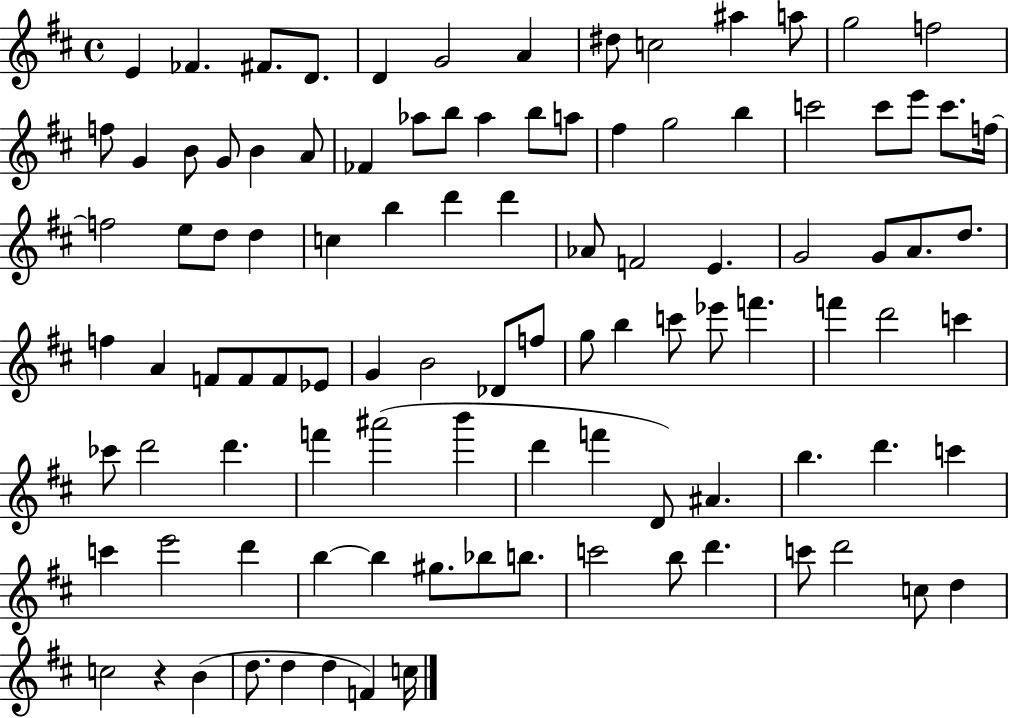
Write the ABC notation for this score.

X:1
T:
M:C
L:1/8
K:D
E2 _F3 ^F3/2 D3/2 | D2 G4 A2 | ^d =c4 ^a2 =a | g4 =f4 |
=f G2 B G B2 A | _F2 _a b _a2 b =a | f2 g4 b2 | =c'4 =c' e' =c'3/2 =f/2- |
=f4 e d d2 | =c2 b2 d'2 d'2 | _A =F4 E3 | G4 G A3/2 d3/2 |
=f2 A2 =F =F =F _E | G2 B4 _D =f | g b2 =c' _e' =f'3 | =f'2 d'4 =c'2 |
_c' d'4 d'3 | =f'2 (^a'4 b'2 | d'2 =f'2 D) ^A3 | b3 d'3 =c'2 |
=c'2 e'4 d'2 | b2- b2 ^g3/2 _b =b3/2 | =c'4 b d'3 | =c' d'4 =c d2 |
=c4 z2 (B2 | d3/2 d2 d2 =F2) =c/2 |]